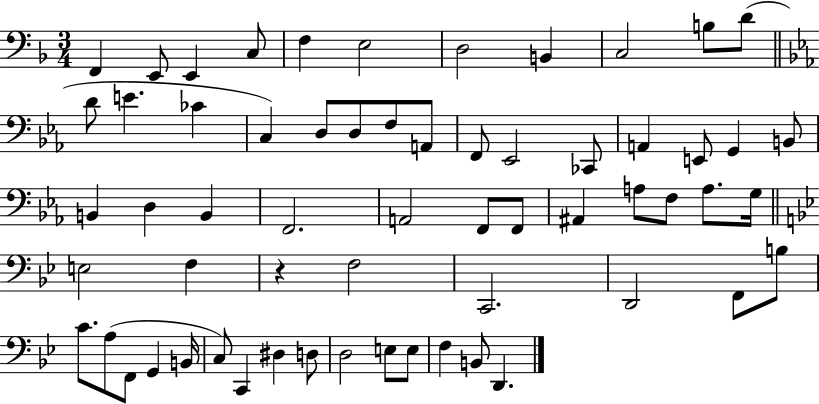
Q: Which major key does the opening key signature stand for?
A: F major